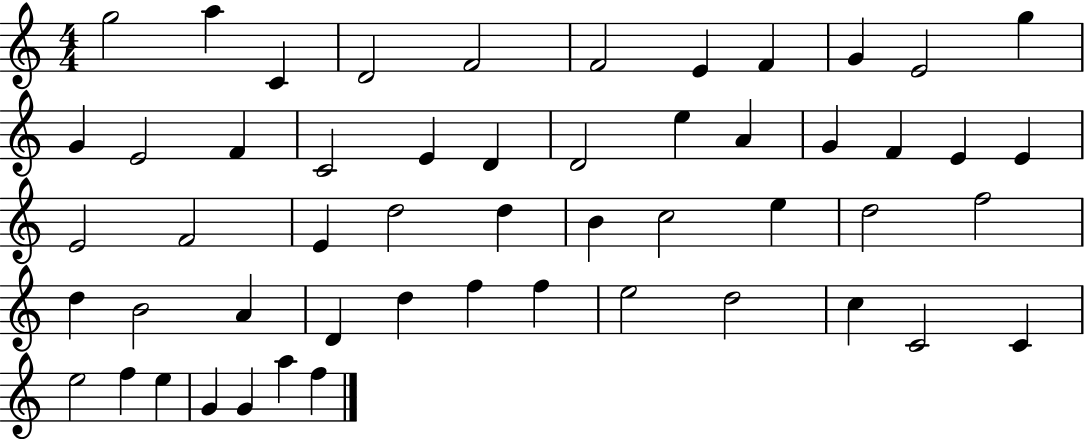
X:1
T:
M:4/4
L:1/8
K:C
g4 a2 C2 | D4 F4 | F4 E2 F2 | G2 E4 g2 |
G2 E4 F2 | C4 E2 D2 | D4 e2 A2 | G2 F2 E2 E2 |
E4 F4 | E2 d4 d2 | B2 c4 e2 | d4 f4 |
d2 B4 A2 | D2 d2 f2 f2 | e4 d4 | c2 C4 C2 |
e4 f2 e2 | G2 G2 a2 f2 |]